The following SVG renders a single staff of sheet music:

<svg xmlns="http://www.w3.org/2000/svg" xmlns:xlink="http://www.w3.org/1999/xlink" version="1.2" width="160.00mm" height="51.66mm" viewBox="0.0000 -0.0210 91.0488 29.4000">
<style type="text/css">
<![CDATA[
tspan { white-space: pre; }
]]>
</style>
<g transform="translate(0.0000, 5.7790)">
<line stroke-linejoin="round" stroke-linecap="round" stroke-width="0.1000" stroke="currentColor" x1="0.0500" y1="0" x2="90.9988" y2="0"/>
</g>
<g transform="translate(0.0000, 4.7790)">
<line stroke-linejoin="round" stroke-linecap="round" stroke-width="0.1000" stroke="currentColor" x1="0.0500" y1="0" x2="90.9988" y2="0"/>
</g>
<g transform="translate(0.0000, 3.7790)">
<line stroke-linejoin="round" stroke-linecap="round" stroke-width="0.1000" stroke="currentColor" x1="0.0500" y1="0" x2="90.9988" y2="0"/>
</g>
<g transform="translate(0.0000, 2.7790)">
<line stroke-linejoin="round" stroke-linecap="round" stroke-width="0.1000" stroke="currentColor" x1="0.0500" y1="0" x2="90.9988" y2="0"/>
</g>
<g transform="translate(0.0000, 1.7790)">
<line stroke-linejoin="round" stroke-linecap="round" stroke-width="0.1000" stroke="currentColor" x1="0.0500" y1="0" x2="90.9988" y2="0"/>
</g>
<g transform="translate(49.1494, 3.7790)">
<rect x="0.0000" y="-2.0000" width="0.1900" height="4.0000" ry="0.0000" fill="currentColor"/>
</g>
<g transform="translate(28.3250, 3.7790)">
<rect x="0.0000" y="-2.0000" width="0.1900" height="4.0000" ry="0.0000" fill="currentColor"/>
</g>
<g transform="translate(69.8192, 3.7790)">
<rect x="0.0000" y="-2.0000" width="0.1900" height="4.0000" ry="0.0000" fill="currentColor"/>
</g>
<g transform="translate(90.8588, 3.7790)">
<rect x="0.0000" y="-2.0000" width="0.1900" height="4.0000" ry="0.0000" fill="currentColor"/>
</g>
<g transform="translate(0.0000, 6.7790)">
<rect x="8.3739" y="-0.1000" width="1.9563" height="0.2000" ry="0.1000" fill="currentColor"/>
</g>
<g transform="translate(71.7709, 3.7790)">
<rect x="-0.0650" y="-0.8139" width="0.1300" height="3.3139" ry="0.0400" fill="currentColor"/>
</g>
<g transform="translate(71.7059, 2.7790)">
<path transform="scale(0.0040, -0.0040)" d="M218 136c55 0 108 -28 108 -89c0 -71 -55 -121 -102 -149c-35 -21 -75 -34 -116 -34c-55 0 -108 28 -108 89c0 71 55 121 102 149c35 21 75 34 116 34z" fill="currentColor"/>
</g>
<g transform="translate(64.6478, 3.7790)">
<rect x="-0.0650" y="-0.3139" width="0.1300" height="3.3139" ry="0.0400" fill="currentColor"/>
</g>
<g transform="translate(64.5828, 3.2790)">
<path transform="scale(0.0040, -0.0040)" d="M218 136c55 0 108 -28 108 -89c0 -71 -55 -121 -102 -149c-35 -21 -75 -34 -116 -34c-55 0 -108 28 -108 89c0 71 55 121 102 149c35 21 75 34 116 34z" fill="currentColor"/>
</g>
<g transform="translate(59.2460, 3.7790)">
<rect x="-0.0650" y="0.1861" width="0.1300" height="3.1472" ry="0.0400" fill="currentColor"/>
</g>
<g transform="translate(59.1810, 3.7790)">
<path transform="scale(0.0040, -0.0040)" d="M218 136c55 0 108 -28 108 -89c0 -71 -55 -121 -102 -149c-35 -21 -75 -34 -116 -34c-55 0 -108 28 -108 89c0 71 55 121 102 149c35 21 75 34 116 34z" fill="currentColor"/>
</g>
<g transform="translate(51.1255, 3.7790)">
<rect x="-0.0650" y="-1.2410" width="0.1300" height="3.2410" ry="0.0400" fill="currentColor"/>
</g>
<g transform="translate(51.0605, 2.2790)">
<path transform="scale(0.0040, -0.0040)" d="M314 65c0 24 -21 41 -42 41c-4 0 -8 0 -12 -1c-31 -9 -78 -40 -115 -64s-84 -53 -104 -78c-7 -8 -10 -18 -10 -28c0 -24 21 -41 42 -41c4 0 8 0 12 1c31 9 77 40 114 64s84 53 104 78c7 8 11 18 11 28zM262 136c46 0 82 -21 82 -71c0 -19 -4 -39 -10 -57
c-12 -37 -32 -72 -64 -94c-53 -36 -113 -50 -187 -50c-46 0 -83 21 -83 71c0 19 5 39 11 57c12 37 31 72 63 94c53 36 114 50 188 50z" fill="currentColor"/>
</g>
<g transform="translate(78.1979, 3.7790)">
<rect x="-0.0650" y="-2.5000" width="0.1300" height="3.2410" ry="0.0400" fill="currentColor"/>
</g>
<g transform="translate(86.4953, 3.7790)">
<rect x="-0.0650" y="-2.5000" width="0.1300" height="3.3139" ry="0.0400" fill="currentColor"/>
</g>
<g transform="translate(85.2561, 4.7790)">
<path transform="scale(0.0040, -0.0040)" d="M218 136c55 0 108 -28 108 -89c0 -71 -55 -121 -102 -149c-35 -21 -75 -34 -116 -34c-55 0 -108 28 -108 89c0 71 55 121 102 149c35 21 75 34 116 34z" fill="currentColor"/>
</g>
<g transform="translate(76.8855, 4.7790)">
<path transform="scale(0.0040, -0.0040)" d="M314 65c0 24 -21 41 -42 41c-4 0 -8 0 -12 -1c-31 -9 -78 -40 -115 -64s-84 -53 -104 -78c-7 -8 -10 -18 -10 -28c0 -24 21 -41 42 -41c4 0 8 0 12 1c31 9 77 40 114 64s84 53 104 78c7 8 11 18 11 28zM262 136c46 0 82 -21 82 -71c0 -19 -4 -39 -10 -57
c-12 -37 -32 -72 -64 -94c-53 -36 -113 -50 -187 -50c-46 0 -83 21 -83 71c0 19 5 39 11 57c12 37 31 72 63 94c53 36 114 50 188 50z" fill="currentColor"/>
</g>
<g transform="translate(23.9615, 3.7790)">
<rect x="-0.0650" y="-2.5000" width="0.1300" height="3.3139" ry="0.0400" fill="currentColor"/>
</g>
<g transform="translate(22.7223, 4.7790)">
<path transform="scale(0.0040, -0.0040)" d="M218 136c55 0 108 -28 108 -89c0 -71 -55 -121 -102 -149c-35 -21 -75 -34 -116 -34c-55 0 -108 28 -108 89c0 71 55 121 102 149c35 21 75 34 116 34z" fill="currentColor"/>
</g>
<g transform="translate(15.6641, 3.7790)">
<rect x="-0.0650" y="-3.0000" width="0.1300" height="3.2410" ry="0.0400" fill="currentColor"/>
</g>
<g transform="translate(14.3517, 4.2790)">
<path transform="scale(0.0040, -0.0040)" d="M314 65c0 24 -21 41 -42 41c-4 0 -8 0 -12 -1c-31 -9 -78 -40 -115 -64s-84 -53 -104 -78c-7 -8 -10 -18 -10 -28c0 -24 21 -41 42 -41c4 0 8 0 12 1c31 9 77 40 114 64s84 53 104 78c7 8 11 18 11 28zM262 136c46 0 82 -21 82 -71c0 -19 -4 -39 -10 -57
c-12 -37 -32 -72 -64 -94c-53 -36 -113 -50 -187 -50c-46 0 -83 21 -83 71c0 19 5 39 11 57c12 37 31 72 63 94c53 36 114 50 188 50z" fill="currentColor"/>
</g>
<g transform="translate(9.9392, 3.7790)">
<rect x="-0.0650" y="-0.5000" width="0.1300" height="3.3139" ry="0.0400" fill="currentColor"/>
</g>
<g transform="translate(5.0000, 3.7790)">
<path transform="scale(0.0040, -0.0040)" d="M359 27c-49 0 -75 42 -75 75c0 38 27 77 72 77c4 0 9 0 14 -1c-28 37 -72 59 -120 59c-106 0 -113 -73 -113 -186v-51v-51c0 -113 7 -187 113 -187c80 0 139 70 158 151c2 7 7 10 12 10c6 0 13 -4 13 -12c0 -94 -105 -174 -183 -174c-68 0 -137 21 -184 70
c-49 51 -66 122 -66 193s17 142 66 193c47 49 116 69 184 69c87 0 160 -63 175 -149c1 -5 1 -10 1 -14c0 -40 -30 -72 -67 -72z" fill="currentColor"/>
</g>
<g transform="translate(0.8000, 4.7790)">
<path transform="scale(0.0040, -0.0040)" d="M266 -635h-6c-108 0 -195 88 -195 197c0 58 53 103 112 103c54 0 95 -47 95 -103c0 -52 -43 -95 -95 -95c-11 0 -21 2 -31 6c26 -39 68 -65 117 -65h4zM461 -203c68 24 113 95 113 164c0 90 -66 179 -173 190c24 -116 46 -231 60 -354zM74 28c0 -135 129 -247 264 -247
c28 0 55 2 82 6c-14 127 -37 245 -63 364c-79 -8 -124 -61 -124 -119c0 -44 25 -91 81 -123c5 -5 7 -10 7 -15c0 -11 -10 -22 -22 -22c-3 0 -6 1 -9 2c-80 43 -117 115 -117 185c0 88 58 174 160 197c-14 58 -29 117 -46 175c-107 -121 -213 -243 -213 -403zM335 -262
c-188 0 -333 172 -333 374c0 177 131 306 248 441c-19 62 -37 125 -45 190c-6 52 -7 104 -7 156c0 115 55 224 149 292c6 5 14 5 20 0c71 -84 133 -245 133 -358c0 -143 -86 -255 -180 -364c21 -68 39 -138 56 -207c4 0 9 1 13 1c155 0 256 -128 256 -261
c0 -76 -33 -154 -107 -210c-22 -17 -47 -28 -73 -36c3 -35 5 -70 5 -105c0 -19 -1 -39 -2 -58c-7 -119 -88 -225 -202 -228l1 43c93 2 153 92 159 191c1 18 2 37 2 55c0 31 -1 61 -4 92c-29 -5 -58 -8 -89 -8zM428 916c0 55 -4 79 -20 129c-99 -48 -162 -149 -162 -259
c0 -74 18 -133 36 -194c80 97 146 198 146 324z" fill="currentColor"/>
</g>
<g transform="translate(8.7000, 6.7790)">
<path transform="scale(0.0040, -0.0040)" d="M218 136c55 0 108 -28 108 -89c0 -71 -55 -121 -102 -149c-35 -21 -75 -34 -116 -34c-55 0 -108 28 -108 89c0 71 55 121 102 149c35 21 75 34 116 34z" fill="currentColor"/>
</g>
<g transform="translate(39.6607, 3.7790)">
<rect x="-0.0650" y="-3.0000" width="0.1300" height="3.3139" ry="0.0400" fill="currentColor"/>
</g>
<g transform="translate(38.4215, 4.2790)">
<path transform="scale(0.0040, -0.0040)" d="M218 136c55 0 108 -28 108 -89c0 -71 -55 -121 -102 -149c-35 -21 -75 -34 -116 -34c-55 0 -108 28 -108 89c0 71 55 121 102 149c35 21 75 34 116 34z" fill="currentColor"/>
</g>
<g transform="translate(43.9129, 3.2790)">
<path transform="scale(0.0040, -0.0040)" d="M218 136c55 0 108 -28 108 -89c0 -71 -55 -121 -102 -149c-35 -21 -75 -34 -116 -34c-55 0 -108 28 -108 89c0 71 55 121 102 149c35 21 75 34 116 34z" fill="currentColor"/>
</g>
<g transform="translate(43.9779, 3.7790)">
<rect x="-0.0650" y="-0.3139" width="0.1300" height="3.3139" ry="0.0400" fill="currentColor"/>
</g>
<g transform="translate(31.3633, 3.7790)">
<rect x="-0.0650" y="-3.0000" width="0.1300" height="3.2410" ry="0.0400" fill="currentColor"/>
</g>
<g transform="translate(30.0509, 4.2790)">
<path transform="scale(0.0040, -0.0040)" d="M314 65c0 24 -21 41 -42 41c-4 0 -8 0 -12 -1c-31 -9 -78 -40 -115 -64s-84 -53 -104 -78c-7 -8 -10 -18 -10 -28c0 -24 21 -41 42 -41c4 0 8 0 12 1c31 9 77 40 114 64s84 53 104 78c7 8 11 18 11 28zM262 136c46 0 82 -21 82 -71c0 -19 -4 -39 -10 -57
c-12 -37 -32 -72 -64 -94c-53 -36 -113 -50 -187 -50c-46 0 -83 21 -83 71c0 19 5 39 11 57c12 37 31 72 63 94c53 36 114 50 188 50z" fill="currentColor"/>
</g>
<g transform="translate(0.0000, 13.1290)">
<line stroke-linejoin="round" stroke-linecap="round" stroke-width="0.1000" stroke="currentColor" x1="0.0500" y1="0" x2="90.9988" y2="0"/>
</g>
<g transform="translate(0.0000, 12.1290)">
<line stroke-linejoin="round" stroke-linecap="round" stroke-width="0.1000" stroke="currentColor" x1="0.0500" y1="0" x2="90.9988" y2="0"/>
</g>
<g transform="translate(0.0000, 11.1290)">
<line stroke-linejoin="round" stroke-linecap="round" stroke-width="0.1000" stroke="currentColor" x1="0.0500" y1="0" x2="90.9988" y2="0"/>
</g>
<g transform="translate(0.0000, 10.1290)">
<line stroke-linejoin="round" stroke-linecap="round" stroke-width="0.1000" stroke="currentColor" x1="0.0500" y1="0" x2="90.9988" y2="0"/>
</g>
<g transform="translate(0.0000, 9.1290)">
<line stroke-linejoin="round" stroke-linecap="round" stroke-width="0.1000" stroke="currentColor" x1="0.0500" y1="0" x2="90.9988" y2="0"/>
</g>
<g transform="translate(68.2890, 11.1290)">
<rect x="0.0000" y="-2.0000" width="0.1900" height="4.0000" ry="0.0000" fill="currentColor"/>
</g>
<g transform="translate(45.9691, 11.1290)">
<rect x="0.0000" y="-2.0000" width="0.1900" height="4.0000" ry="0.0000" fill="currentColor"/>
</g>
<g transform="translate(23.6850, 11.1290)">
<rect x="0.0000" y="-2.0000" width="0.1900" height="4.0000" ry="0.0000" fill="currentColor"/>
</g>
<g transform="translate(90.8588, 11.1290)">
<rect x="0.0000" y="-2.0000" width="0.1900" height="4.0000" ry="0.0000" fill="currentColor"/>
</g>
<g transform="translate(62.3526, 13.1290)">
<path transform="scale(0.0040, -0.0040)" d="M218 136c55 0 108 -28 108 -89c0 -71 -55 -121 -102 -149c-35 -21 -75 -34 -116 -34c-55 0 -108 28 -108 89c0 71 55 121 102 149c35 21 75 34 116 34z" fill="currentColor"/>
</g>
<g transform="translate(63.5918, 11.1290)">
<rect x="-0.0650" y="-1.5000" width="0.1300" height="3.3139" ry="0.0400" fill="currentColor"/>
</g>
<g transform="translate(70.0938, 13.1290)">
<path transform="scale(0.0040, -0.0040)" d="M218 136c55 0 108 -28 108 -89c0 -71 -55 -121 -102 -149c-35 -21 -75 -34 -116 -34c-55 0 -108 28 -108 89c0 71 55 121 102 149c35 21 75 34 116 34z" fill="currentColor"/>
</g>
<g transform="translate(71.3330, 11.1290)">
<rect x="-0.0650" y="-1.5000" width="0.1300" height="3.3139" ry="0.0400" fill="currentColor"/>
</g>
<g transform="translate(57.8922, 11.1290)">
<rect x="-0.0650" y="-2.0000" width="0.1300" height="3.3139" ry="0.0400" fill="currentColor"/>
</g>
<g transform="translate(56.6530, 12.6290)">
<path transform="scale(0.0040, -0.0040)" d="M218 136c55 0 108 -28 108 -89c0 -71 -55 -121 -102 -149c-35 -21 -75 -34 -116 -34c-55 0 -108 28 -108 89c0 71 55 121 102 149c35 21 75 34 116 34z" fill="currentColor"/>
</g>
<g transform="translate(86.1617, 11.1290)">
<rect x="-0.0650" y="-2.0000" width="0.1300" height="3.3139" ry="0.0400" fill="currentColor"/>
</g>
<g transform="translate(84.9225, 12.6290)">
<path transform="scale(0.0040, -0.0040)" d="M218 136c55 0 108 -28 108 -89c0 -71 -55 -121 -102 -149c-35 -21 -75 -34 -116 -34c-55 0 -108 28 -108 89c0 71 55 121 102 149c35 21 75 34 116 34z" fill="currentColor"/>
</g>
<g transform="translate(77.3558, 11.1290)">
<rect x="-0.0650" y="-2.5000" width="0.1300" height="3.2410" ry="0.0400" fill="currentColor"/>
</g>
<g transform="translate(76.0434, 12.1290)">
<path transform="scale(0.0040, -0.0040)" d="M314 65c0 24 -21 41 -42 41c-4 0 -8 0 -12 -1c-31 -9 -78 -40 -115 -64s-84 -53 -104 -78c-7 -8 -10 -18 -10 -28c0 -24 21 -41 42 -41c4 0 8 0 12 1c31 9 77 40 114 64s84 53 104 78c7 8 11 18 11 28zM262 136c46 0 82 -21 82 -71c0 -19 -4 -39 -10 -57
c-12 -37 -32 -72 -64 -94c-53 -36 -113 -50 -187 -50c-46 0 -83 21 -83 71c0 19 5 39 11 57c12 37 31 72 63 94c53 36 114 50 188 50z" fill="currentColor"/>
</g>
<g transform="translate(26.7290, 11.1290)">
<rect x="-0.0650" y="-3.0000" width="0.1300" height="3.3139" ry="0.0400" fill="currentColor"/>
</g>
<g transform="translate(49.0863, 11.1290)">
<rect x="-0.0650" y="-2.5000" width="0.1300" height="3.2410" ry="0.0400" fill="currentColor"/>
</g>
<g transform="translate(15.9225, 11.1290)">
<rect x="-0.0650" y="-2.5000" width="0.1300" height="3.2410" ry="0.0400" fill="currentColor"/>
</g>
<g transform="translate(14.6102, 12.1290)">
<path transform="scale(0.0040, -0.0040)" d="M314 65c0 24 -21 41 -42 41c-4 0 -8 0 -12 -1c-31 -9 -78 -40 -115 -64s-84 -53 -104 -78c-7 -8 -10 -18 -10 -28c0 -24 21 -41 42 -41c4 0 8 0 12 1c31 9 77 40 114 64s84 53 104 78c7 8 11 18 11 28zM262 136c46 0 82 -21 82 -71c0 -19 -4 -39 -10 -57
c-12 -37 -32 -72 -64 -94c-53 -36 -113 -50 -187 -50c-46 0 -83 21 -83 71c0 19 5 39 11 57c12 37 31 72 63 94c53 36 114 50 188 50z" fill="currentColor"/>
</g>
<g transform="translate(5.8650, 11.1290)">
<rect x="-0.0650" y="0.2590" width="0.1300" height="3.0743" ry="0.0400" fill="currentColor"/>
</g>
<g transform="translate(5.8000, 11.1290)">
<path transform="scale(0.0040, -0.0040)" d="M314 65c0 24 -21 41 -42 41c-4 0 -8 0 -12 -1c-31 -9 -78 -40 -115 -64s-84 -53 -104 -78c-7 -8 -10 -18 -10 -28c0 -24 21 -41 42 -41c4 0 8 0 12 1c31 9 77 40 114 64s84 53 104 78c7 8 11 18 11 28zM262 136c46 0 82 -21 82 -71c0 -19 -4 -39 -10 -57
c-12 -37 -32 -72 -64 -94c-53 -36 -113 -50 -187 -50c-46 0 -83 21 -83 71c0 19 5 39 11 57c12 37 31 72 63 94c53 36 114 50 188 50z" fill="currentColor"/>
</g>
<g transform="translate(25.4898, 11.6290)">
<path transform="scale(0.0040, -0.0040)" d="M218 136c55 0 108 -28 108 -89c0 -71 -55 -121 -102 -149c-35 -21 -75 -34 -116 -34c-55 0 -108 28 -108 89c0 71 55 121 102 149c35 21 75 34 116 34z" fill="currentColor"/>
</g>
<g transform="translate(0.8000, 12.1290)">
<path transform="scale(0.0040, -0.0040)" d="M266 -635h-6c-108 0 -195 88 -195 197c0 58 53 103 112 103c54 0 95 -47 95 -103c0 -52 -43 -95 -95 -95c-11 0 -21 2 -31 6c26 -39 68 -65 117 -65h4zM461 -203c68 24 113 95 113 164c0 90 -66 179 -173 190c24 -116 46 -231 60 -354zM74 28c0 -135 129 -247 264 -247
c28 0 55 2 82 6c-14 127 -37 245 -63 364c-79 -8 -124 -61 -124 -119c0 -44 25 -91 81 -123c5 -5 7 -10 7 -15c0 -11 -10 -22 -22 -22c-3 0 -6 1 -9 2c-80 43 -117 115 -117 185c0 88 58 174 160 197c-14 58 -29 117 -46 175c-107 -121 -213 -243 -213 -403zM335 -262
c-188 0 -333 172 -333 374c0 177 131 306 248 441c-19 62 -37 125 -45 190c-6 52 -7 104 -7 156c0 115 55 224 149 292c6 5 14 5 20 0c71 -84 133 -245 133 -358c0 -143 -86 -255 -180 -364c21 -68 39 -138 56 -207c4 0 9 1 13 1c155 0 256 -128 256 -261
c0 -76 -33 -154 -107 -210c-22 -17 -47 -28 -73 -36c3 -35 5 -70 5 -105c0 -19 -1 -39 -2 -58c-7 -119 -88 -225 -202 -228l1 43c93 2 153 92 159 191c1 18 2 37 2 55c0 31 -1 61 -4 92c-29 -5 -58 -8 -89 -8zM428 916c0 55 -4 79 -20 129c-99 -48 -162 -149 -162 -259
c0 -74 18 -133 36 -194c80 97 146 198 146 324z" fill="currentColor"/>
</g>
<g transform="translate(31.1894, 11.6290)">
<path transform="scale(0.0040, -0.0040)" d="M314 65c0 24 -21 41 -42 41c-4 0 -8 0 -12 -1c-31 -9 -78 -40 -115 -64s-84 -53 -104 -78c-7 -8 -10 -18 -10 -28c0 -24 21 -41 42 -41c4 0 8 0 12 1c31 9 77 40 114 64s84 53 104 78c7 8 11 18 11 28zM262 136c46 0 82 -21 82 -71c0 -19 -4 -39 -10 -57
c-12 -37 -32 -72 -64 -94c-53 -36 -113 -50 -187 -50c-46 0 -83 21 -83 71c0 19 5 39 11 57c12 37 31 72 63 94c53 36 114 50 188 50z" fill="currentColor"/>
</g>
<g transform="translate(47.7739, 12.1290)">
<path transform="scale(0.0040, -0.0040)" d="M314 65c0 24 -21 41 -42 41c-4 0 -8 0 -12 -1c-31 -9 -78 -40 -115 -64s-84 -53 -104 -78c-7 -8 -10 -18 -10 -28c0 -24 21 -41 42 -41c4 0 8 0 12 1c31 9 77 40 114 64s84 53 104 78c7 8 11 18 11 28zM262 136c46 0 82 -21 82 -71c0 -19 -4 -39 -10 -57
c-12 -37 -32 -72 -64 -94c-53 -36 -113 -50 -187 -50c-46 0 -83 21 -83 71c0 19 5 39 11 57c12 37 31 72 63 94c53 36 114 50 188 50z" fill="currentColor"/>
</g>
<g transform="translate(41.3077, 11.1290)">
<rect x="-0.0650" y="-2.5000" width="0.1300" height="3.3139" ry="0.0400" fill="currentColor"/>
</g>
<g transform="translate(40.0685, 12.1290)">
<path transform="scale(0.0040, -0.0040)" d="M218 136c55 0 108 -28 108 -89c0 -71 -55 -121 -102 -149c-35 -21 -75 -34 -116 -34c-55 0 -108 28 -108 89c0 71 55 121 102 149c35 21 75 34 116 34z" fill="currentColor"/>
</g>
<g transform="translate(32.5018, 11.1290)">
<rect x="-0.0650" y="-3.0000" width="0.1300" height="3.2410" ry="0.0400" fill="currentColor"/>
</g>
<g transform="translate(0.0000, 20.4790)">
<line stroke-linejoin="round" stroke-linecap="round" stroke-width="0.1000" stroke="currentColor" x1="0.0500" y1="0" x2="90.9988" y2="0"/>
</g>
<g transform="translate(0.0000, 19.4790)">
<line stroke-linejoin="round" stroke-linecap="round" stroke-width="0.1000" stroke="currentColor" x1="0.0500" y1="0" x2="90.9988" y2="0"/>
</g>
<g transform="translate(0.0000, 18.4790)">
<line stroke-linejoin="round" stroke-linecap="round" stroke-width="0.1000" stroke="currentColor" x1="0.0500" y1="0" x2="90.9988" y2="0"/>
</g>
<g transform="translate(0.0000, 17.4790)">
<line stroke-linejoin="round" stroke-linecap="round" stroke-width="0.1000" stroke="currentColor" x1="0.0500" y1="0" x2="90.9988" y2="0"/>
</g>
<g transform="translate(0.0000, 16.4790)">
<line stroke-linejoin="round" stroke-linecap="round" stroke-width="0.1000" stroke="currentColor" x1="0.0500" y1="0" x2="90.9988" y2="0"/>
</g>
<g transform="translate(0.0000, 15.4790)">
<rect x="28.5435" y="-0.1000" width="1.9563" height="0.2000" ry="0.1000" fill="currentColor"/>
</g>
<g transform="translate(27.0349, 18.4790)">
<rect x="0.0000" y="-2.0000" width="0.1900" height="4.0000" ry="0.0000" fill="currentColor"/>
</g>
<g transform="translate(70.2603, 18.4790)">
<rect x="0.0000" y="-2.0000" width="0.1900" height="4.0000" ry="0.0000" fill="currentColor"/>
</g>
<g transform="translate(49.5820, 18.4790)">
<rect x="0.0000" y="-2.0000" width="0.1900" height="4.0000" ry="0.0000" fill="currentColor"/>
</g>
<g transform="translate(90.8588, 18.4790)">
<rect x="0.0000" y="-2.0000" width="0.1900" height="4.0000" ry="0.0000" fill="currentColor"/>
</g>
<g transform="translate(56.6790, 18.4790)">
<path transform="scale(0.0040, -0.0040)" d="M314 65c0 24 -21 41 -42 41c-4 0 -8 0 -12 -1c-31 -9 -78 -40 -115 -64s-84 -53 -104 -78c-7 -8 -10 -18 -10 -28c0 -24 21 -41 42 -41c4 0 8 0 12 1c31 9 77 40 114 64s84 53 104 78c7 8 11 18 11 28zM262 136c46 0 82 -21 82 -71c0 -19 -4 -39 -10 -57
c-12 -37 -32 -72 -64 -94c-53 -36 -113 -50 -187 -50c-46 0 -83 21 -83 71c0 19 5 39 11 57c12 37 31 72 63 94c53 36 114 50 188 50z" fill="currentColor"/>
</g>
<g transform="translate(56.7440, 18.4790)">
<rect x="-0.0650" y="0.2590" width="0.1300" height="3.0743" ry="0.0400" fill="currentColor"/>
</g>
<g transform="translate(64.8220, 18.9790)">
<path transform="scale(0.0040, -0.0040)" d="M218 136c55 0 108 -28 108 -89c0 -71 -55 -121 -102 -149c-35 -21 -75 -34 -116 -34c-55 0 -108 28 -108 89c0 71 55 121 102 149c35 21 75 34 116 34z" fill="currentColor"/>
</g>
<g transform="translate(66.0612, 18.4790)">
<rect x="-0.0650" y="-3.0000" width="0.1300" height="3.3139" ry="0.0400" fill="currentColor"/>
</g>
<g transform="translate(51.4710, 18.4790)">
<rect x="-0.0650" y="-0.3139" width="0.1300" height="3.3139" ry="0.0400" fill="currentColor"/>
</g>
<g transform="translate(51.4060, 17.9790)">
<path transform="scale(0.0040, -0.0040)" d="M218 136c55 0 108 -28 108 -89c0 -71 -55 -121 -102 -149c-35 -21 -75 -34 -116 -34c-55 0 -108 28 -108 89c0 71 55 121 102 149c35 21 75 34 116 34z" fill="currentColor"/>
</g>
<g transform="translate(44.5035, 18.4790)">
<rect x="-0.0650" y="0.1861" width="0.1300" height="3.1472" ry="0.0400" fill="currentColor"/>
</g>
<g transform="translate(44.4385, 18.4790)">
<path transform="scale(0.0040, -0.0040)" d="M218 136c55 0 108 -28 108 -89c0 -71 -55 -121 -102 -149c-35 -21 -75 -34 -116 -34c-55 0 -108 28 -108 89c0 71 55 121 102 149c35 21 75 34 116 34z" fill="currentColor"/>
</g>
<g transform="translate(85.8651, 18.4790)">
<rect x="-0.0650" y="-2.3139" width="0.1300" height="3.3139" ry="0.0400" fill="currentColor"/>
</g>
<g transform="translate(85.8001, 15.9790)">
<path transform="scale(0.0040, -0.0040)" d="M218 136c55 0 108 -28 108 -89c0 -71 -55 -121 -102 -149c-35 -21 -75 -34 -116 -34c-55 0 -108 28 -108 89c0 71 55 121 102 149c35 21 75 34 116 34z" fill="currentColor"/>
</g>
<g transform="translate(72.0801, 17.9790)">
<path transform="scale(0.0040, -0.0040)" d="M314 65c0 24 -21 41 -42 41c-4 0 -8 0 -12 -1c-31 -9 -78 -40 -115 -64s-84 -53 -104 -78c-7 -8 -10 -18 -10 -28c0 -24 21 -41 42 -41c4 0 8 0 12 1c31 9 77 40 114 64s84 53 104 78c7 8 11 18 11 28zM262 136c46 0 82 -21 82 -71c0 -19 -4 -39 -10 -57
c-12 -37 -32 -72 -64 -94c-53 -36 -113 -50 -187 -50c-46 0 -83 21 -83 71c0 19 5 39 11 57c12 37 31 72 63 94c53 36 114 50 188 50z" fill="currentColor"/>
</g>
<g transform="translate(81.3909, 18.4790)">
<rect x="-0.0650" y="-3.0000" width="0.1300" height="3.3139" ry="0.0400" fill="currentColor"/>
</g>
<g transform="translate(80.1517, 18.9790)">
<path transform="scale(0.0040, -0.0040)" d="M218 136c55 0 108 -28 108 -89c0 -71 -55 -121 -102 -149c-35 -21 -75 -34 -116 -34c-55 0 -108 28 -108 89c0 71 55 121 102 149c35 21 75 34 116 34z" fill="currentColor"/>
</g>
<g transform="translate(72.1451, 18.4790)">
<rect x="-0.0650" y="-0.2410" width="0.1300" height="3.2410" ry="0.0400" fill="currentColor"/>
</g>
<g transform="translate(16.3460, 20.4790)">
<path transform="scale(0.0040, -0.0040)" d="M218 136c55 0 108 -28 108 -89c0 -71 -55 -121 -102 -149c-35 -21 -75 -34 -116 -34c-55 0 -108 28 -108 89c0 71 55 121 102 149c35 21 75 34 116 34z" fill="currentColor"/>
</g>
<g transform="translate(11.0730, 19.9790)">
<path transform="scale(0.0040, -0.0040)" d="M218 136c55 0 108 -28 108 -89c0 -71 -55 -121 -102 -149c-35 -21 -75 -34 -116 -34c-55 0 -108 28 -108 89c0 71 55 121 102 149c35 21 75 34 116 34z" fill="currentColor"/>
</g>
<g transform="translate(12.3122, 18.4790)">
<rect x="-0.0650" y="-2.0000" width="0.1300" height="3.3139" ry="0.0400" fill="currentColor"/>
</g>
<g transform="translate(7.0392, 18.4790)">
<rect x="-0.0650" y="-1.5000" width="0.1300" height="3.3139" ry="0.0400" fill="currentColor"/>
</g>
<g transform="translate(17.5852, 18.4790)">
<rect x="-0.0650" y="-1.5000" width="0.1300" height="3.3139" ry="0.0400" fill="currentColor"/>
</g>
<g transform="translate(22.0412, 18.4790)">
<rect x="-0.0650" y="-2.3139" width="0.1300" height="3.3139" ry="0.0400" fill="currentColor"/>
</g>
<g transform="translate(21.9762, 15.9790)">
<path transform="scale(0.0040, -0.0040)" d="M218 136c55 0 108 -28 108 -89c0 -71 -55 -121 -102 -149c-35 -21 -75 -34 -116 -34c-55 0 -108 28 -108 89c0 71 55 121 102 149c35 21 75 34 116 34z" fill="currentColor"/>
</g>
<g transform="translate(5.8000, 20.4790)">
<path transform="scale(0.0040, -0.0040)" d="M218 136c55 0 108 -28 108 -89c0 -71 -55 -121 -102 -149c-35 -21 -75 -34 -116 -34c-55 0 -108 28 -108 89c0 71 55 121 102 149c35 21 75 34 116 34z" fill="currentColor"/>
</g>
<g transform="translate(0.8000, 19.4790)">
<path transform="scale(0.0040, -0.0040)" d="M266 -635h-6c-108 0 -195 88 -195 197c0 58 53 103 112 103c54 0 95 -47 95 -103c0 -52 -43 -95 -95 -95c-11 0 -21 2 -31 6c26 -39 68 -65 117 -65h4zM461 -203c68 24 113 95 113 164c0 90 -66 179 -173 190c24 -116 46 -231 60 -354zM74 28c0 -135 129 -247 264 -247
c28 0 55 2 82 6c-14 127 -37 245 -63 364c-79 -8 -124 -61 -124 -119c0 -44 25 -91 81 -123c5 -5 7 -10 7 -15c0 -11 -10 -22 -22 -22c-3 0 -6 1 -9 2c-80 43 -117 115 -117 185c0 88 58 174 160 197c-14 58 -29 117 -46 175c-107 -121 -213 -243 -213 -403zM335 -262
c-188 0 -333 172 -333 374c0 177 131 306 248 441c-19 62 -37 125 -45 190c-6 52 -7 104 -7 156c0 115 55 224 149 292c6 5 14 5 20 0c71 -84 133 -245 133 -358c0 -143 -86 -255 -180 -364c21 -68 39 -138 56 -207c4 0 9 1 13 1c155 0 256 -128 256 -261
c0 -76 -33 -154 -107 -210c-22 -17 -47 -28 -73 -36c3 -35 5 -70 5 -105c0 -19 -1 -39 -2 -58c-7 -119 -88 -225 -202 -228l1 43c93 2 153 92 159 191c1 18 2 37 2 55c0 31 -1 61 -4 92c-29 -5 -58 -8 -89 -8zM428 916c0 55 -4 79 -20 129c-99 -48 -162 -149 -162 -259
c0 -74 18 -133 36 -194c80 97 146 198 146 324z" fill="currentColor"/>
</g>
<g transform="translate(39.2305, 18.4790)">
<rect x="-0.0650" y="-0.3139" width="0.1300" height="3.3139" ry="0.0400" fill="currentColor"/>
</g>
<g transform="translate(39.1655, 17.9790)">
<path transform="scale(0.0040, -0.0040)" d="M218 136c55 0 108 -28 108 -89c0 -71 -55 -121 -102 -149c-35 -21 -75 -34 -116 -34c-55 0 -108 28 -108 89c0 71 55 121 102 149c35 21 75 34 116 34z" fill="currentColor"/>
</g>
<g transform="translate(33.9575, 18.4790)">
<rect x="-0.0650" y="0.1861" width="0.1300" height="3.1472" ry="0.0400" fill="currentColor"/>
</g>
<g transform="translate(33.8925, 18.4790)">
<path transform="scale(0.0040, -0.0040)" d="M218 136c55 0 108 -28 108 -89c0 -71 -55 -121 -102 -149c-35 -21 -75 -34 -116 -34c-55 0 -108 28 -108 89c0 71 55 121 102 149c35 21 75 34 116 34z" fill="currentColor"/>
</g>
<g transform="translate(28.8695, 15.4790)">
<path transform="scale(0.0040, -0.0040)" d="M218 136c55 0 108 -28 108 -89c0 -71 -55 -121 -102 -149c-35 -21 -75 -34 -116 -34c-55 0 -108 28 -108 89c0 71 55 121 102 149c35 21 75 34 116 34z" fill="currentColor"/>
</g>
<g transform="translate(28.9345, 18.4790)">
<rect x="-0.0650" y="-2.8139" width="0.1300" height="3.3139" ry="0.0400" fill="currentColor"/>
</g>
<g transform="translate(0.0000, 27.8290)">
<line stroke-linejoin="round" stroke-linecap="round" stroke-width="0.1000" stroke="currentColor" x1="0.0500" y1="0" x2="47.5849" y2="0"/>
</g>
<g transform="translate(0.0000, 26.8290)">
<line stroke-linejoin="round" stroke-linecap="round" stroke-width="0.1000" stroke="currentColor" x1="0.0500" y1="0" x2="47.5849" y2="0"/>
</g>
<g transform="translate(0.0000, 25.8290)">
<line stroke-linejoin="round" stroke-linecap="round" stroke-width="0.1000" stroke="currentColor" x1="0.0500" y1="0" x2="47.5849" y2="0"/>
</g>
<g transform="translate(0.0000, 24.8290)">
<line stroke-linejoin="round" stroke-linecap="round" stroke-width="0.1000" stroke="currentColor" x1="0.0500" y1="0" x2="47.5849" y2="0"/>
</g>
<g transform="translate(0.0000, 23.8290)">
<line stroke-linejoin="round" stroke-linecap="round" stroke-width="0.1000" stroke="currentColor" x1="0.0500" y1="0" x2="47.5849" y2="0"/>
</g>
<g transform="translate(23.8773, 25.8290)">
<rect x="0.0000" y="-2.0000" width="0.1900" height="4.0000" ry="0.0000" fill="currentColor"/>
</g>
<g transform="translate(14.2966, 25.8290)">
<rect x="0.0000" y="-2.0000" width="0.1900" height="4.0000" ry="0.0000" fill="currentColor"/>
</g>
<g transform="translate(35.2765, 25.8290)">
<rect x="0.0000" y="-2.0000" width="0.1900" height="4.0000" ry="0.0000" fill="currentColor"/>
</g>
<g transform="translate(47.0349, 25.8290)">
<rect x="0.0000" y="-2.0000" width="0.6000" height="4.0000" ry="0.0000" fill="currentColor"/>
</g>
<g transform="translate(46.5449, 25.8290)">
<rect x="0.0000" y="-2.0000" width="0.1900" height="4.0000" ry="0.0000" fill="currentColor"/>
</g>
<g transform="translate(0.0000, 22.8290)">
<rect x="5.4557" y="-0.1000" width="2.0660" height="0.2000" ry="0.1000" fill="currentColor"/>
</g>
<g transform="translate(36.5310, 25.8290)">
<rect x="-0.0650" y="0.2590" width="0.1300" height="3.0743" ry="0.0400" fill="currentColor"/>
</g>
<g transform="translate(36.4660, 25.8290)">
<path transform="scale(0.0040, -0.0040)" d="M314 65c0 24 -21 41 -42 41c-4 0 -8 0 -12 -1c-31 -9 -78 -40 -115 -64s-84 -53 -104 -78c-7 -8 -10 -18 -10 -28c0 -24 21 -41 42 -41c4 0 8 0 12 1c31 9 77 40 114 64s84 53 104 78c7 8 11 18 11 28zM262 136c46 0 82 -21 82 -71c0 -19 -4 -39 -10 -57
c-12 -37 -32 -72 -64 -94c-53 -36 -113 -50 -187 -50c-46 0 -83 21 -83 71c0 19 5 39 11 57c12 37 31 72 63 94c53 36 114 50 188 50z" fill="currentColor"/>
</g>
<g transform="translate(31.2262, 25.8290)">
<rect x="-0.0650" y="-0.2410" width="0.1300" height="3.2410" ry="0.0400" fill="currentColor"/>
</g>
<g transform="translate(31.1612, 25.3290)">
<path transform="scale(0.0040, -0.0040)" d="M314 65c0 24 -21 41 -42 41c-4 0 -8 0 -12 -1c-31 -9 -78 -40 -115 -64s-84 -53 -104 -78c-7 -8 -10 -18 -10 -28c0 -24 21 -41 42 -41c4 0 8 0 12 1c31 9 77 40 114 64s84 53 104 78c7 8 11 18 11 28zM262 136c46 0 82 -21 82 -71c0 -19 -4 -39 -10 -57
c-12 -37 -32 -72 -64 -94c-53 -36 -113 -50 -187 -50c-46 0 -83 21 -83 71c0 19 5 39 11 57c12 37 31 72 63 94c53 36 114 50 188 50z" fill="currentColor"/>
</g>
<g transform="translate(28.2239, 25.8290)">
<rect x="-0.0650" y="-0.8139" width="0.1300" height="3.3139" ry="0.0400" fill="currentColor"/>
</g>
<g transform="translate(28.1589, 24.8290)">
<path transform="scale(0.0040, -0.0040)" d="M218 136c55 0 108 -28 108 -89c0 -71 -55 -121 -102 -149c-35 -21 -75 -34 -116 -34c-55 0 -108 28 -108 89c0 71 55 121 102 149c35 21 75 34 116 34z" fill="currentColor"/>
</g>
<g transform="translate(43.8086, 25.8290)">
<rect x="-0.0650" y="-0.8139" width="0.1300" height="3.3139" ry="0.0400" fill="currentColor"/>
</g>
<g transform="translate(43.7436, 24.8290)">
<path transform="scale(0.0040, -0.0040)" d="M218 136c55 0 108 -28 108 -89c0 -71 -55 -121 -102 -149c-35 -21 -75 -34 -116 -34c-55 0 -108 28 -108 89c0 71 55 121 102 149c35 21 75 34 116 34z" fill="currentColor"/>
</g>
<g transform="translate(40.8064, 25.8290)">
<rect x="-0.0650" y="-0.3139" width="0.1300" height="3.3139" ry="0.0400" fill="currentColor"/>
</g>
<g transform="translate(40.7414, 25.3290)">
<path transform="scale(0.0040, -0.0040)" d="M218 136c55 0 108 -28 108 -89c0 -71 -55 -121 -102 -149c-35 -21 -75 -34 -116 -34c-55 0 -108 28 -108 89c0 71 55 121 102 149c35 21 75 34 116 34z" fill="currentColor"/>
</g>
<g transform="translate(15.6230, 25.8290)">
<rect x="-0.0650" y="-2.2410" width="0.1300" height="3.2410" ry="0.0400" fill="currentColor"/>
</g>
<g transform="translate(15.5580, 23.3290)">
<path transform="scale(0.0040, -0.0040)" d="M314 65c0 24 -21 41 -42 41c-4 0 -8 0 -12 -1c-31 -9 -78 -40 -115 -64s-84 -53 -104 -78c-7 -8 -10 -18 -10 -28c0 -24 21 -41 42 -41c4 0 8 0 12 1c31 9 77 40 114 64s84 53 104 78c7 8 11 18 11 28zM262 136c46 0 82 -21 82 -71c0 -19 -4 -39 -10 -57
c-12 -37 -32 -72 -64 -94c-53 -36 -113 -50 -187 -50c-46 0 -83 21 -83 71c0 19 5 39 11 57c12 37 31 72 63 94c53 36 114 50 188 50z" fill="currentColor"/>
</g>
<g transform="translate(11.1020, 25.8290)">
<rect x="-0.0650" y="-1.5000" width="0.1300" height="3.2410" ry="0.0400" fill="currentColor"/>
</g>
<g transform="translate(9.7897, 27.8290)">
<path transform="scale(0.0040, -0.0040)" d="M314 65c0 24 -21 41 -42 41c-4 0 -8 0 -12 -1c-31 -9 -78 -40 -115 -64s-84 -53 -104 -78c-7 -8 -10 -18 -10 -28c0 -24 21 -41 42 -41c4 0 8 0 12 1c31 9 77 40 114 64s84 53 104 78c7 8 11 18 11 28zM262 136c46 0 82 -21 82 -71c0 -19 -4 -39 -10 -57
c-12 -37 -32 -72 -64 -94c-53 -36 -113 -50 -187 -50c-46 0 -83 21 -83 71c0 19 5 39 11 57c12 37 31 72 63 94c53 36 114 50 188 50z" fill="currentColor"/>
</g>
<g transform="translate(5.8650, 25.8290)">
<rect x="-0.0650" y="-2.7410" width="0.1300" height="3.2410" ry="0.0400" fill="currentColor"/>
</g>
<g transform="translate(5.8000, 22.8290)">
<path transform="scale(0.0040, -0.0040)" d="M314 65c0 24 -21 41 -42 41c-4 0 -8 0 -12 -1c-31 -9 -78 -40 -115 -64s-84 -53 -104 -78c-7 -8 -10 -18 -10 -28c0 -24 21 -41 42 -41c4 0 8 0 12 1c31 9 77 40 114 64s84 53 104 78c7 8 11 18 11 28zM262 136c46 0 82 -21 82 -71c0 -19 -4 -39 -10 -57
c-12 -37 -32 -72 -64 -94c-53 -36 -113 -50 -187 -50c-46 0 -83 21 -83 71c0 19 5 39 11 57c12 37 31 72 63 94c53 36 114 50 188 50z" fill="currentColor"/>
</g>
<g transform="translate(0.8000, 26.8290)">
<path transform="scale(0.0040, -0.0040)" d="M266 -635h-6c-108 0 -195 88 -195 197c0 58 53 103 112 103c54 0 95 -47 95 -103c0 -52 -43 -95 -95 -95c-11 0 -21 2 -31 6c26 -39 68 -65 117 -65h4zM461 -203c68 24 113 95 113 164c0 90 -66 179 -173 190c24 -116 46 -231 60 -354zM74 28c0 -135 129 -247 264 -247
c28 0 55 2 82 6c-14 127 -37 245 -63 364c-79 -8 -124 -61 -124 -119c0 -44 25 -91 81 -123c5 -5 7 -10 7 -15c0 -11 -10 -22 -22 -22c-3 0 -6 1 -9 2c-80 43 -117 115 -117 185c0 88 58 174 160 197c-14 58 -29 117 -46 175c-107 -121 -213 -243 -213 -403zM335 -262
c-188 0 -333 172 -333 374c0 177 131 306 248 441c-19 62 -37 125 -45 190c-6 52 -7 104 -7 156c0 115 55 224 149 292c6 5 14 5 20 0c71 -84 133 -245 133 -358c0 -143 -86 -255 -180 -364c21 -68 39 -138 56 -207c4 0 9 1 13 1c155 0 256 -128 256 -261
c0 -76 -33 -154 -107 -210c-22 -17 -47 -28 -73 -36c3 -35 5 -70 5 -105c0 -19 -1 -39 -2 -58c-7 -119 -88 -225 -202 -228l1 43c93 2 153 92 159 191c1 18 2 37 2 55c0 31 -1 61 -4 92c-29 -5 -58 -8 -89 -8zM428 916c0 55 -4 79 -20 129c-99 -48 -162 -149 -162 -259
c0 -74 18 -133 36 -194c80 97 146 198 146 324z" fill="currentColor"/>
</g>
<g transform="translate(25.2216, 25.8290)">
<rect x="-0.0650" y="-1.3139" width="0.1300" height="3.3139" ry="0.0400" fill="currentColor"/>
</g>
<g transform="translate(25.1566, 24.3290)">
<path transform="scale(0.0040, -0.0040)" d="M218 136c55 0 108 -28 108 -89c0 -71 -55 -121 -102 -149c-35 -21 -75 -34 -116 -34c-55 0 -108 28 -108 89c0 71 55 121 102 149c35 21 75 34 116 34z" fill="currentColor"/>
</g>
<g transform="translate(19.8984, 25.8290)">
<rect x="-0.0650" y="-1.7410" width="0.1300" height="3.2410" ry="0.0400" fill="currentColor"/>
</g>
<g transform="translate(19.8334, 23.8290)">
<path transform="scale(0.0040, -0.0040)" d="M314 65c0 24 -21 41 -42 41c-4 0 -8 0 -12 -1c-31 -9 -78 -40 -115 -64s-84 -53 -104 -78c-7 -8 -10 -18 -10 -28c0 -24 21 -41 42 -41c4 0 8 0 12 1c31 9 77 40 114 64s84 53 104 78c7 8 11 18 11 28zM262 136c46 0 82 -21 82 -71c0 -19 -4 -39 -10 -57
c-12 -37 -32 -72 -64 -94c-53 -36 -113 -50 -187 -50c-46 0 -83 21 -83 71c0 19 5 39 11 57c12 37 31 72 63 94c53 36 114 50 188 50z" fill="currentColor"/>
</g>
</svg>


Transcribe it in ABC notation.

X:1
T:
M:C
L:1/8
K:C
C2 A4 G2 | A4 A2 c2 | e4 B2 c2 | d2 G4 G2 |
B4 G4 | A2 A4 G2 | G4 F2 E2 | E2 G4 F2 |
E2 F2 E2 g2 | a2 B2 c2 B2 | c2 B4 A2 | c4 A2 g2 |
a4 E4 | g4 f4 | e2 d2 c4 | B4 c2 d2 |]